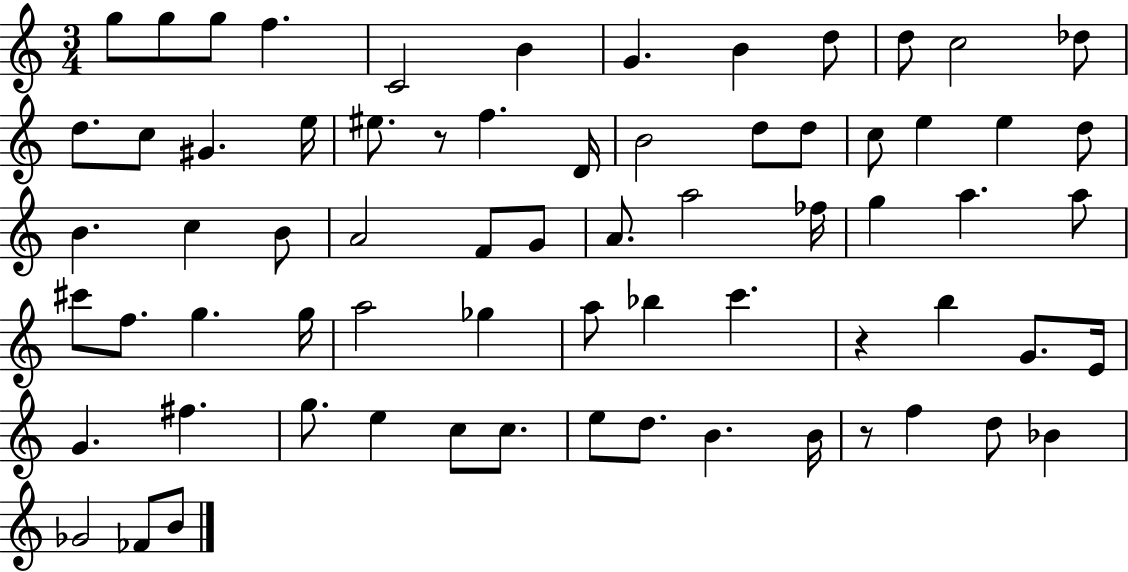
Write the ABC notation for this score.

X:1
T:
M:3/4
L:1/8
K:C
g g g f3 | C4 B2 | G3 B2 d | d c4 _d |
d3/2 c ^G3 e/2 | ^e3/2 z f3 D/2 | B4 d d | c e2 e2 d |
B3 c2 B | A4 F G | A3/2 a4 _f/2 | g2 a3 a |
^c' f3/2 g3 g/2 | a4 _g2 | a _b2 c'3 | z2 b2 G3/2 E/2 |
G3 ^f3 | g3/2 e2 c c3/2 | e d3/2 B3 B/2 | z f2 d _B2 |
_G4 _F B |]